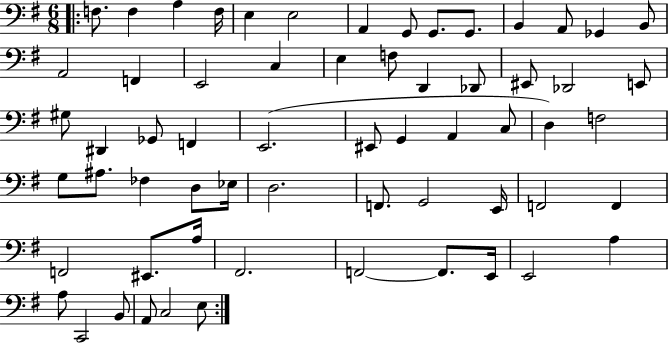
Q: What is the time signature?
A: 6/8